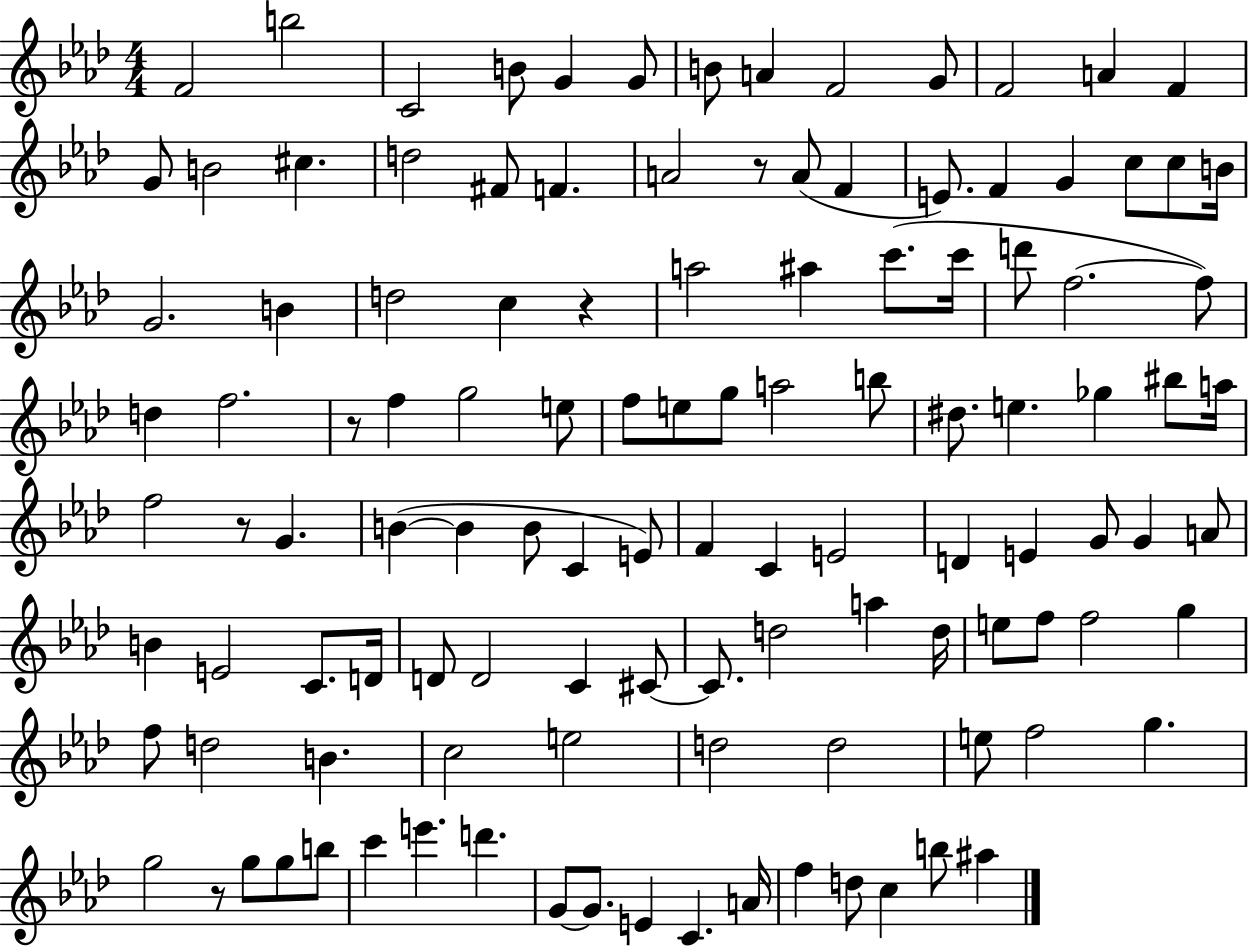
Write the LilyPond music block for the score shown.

{
  \clef treble
  \numericTimeSignature
  \time 4/4
  \key aes \major
  f'2 b''2 | c'2 b'8 g'4 g'8 | b'8 a'4 f'2 g'8 | f'2 a'4 f'4 | \break g'8 b'2 cis''4. | d''2 fis'8 f'4. | a'2 r8 a'8( f'4 | e'8.) f'4 g'4 c''8 c''8 b'16 | \break g'2. b'4 | d''2 c''4 r4 | a''2 ais''4 c'''8.( c'''16 | d'''8 f''2.~ f''8) | \break d''4 f''2. | r8 f''4 g''2 e''8 | f''8 e''8 g''8 a''2 b''8 | dis''8. e''4. ges''4 bis''8 a''16 | \break f''2 r8 g'4. | b'4~( b'4 b'8 c'4 e'8) | f'4 c'4 e'2 | d'4 e'4 g'8 g'4 a'8 | \break b'4 e'2 c'8. d'16 | d'8 d'2 c'4 cis'8~ | cis'8. d''2 a''4 d''16 | e''8 f''8 f''2 g''4 | \break f''8 d''2 b'4. | c''2 e''2 | d''2 d''2 | e''8 f''2 g''4. | \break g''2 r8 g''8 g''8 b''8 | c'''4 e'''4. d'''4. | g'8~ g'8. e'4 c'4. a'16 | f''4 d''8 c''4 b''8 ais''4 | \break \bar "|."
}